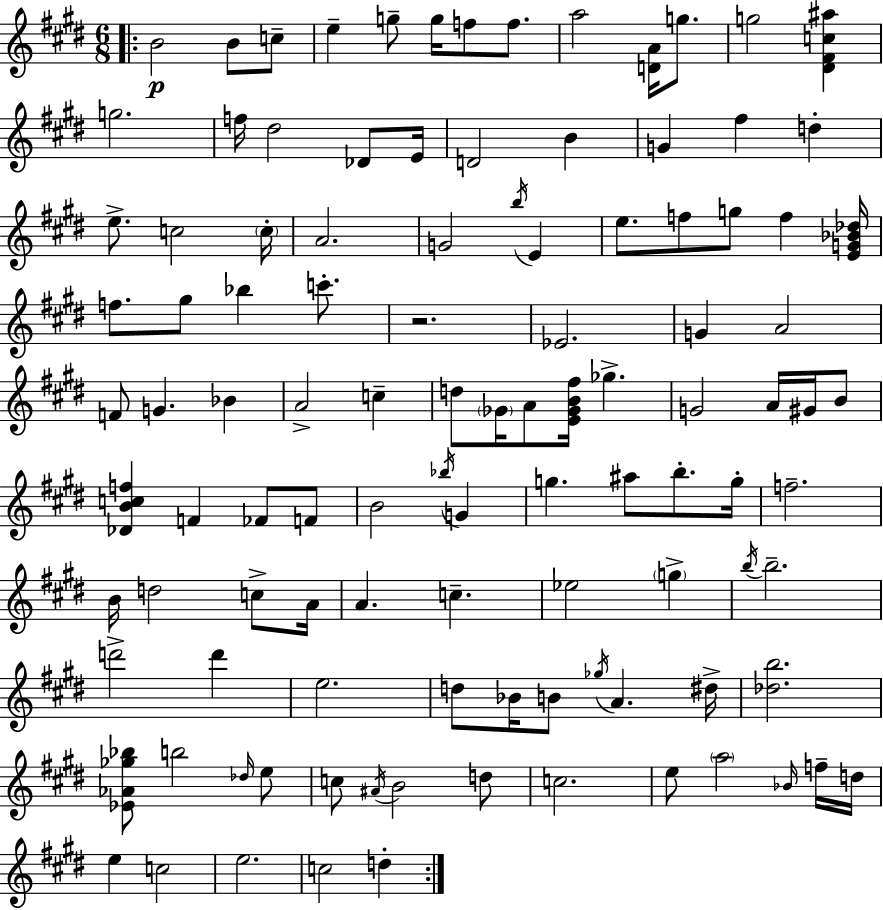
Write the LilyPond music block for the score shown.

{
  \clef treble
  \numericTimeSignature
  \time 6/8
  \key e \major
  \repeat volta 2 { \bar ".|:" b'2\p b'8 c''8-- | e''4-- g''8-- g''16 f''8 f''8. | a''2 <d' a'>16 g''8. | g''2 <dis' fis' c'' ais''>4 | \break g''2. | f''16 dis''2 des'8 e'16 | d'2 b'4 | g'4 fis''4 d''4-. | \break e''8.-> c''2 \parenthesize c''16-. | a'2. | g'2 \acciaccatura { b''16 } e'4 | e''8. f''8 g''8 f''4 <e' g' bes' des''>16 | \break f''8. gis''8 bes''4 c'''8.-. | r2. | ees'2. | g'4 a'2 | \break f'8 g'4. bes'4 | a'2-> c''4-- | d''8 \parenthesize ges'16 a'8 <e' ges' b' fis''>16 ges''4.-> | g'2 a'16 gis'16 b'8 | \break <des' b' c'' f''>4 f'4 fes'8 f'8 | b'2 \acciaccatura { bes''16 } g'4 | g''4. ais''8 b''8.-. g''16-. | f''2.-- | \break b'16 d''2 c''8-> a'16 | a'4. c''4.-- | ees''2 \parenthesize g''4-> | \acciaccatura { b''16 } b''2.-- | \break d'''2-> d'''4 | e''2. | d''8 bes'16 b'8 \acciaccatura { ges''16 } a'4. dis''16-> | <des'' b''>2. | \break <ees' aes' ges'' bes''>8 b''2 \grace { des''16 } e''8 | c''8 \acciaccatura { ais'16 } b'2 d''8 | c''2. | e''8 \parenthesize a''2 \grace { bes'16 } f''16-- d''16 | \break e''4 c''2 | e''2. | c''2 d''4-. | }
}